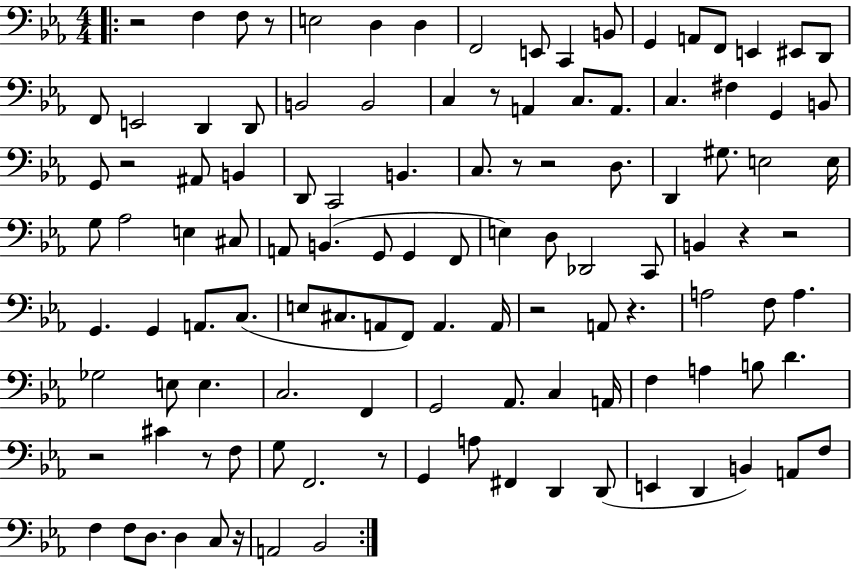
{
  \clef bass
  \numericTimeSignature
  \time 4/4
  \key ees \major
  \repeat volta 2 { \bar ".|:" r2 f4 f8 r8 | e2 d4 d4 | f,2 e,8 c,4 b,8 | g,4 a,8 f,8 e,4 eis,8 d,8 | \break f,8 e,2 d,4 d,8 | b,2 b,2 | c4 r8 a,4 c8. a,8. | c4. fis4 g,4 b,8 | \break g,8 r2 ais,8 b,4 | d,8 c,2 b,4. | c8. r8 r2 d8. | d,4 gis8. e2 e16 | \break g8 aes2 e4 cis8 | a,8 b,4.( g,8 g,4 f,8 | e4) d8 des,2 c,8 | b,4 r4 r2 | \break g,4. g,4 a,8. c8.( | e8 cis8. a,8 f,8) a,4. a,16 | r2 a,8 r4. | a2 f8 a4. | \break ges2 e8 e4. | c2. f,4 | g,2 aes,8. c4 a,16 | f4 a4 b8 d'4. | \break r2 cis'4 r8 f8 | g8 f,2. r8 | g,4 a8 fis,4 d,4 d,8( | e,4 d,4 b,4) a,8 f8 | \break f4 f8 d8. d4 c8 r16 | a,2 bes,2 | }
}